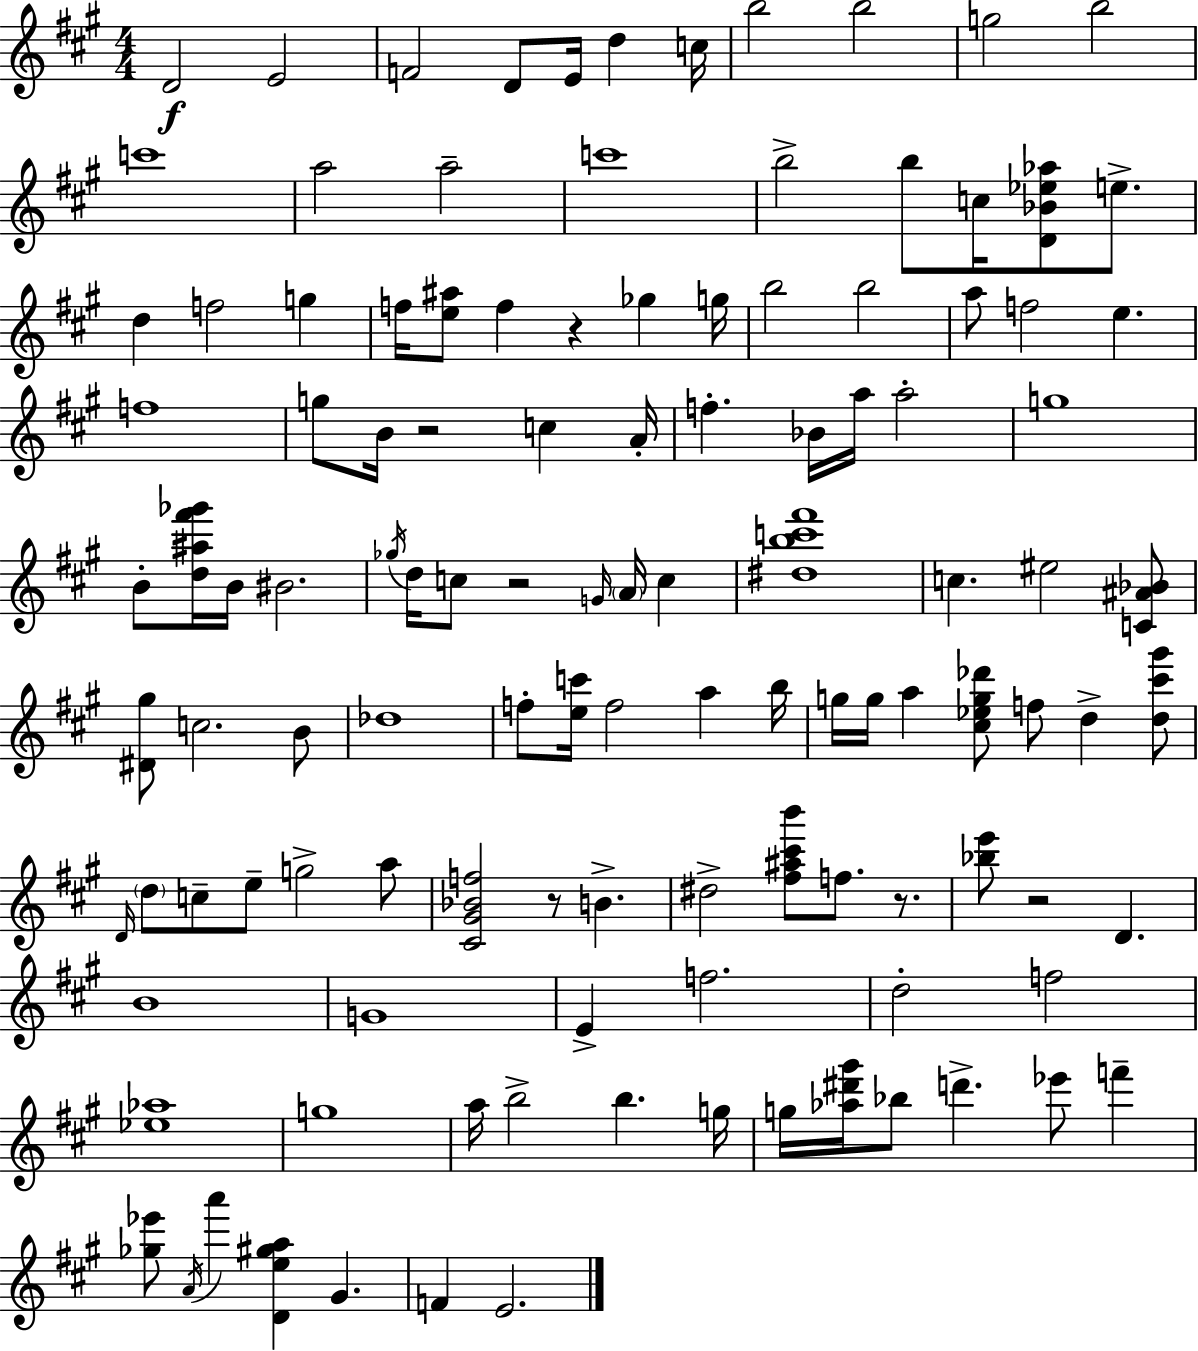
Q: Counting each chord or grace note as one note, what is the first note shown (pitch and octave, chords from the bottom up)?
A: D4